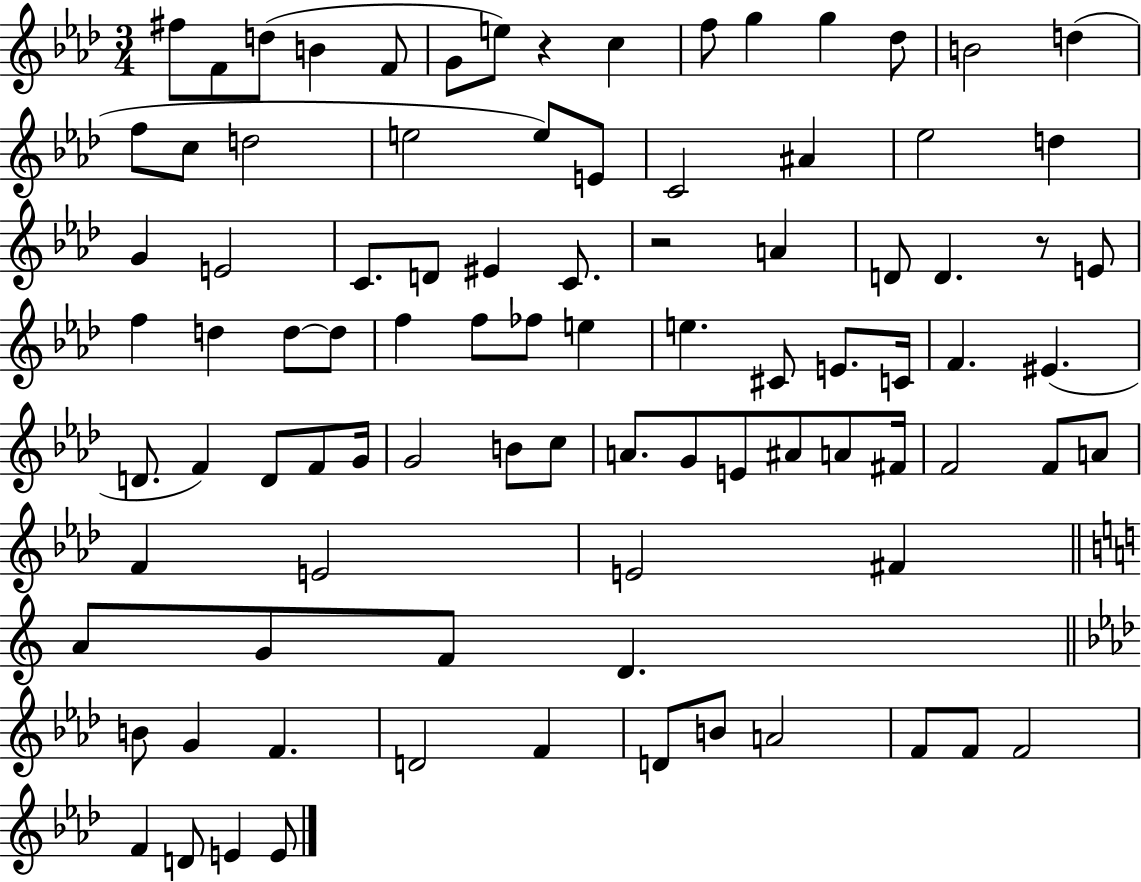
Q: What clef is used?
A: treble